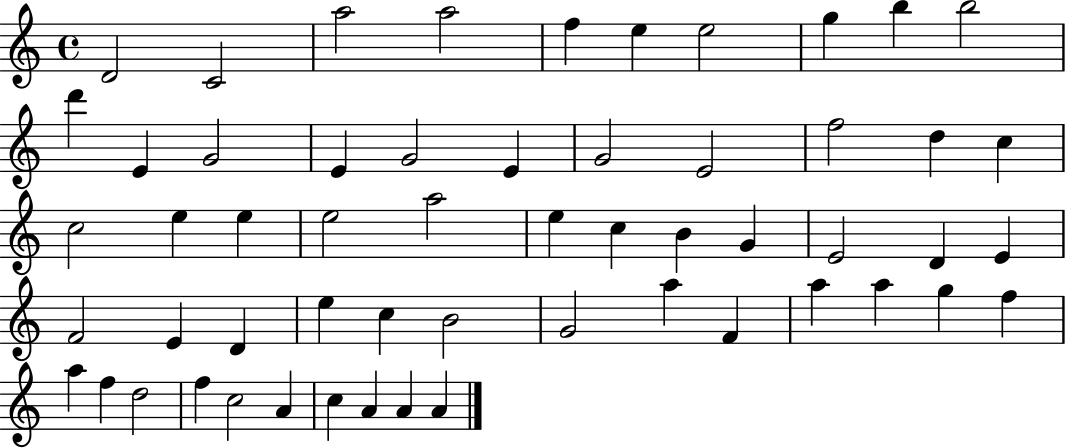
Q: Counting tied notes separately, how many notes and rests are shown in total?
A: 56